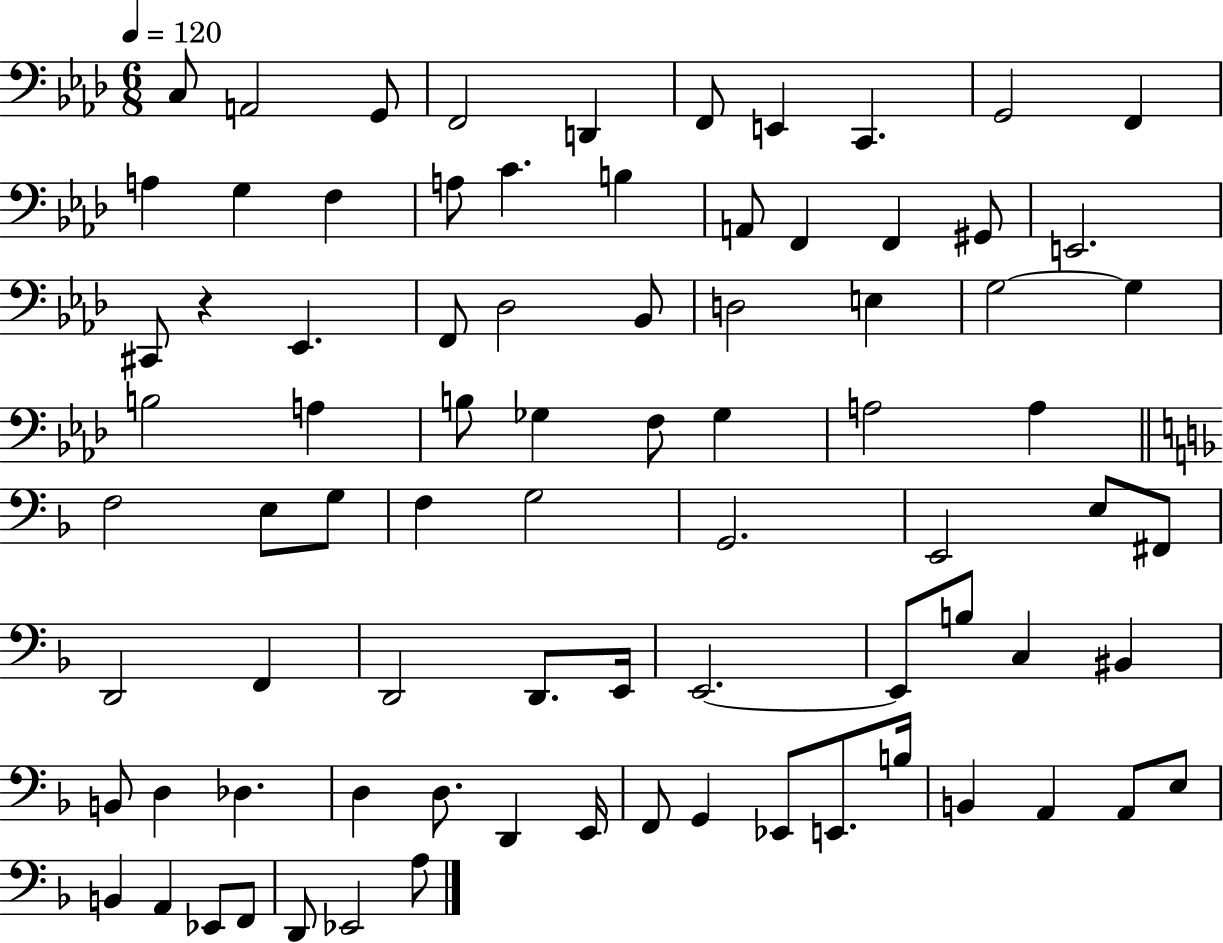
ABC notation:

X:1
T:
M:6/8
L:1/8
Q:1/4=120
K:Ab clef=bass
C, =A,,4 G,, | F,,4 =D,,2 | F,, =E,,2 C,,3 | G,,4 F,,2 |
=A,2 G,2 F,2 | =A, C3 =B,2 | =A,, F,,2 F,,2 ^G,, | =E,,6 |
^C,, z2 E,,3 | F,, D,4 B,, | =D,4 =E,2 | G,4- G,2 |
=B,4 =A,2 | =B, _G,2 F, _G,2 | =A,4 =A,2 ||
K:Dm clef=bass
F,4 E, G, | F,2 G,4 | G,,6 | E,,4 E, ^F,, |
D,,4 F,,2 | D,,4 D,,3/2 E,,/2 | E,,6- | E,, =B, C,2 ^B,,2 |
=B,, D,2 _D,3 | D,2 D,3/2 D,,2 E,,/2 | F,, G,,2 _E,, =E,,3/2 =B,/2 | =B,,2 A,,2 A,, E, |
=B,,2 A,,2 _E,, F,, | D,, _E,,4 A, |]